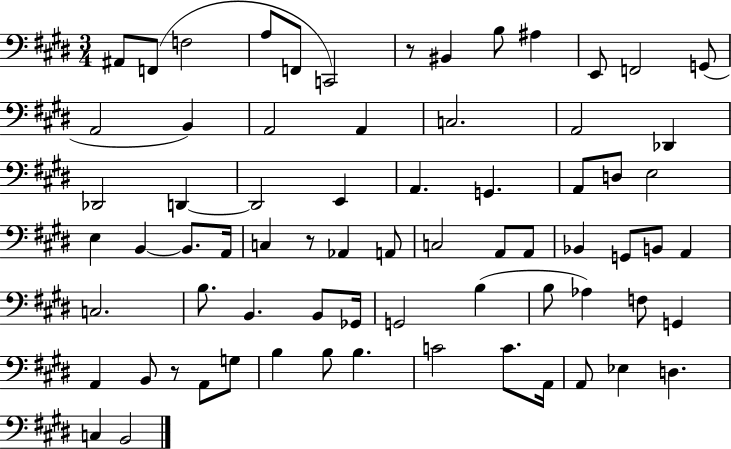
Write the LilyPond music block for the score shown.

{
  \clef bass
  \numericTimeSignature
  \time 3/4
  \key e \major
  ais,8 f,8( f2 | a8 f,8 c,2) | r8 bis,4 b8 ais4 | e,8 f,2 g,8( | \break a,2 b,4) | a,2 a,4 | c2. | a,2 des,4 | \break des,2 d,4~ | d,2 e,4 | a,4. g,4. | a,8 d8 e2 | \break e4 b,4~ b,8. a,16 | c4 r8 aes,4 a,8 | c2 a,8 a,8 | bes,4 g,8 b,8 a,4 | \break c2. | b8. b,4. b,8 ges,16 | g,2 b4( | b8 aes4) f8 g,4 | \break a,4 b,8 r8 a,8 g8 | b4 b8 b4. | c'2 c'8. a,16 | a,8 ees4 d4. | \break c4 b,2 | \bar "|."
}